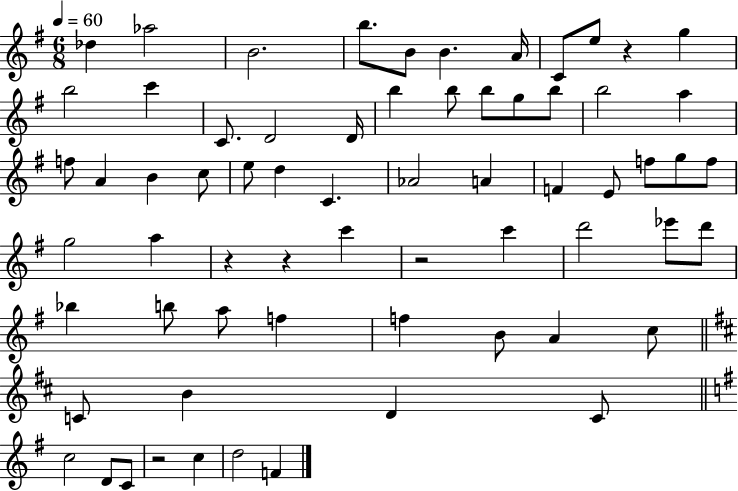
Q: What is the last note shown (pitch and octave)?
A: F4